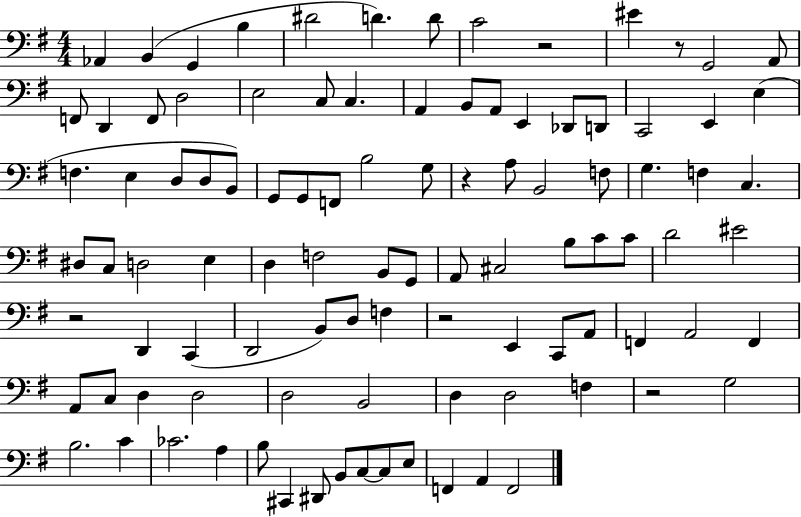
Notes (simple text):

Ab2/q B2/q G2/q B3/q D#4/h D4/q. D4/e C4/h R/h E#4/q R/e G2/h A2/e F2/e D2/q F2/e D3/h E3/h C3/e C3/q. A2/q B2/e A2/e E2/q Db2/e D2/e C2/h E2/q E3/q F3/q. E3/q D3/e D3/e B2/e G2/e G2/e F2/e B3/h G3/e R/q A3/e B2/h F3/e G3/q. F3/q C3/q. D#3/e C3/e D3/h E3/q D3/q F3/h B2/e G2/e A2/e C#3/h B3/e C4/e C4/e D4/h E#4/h R/h D2/q C2/q D2/h B2/e D3/e F3/q R/h E2/q C2/e A2/e F2/q A2/h F2/q A2/e C3/e D3/q D3/h D3/h B2/h D3/q D3/h F3/q R/h G3/h B3/h. C4/q Cb4/h. A3/q B3/e C#2/q D#2/e B2/e C3/e C3/e E3/e F2/q A2/q F2/h